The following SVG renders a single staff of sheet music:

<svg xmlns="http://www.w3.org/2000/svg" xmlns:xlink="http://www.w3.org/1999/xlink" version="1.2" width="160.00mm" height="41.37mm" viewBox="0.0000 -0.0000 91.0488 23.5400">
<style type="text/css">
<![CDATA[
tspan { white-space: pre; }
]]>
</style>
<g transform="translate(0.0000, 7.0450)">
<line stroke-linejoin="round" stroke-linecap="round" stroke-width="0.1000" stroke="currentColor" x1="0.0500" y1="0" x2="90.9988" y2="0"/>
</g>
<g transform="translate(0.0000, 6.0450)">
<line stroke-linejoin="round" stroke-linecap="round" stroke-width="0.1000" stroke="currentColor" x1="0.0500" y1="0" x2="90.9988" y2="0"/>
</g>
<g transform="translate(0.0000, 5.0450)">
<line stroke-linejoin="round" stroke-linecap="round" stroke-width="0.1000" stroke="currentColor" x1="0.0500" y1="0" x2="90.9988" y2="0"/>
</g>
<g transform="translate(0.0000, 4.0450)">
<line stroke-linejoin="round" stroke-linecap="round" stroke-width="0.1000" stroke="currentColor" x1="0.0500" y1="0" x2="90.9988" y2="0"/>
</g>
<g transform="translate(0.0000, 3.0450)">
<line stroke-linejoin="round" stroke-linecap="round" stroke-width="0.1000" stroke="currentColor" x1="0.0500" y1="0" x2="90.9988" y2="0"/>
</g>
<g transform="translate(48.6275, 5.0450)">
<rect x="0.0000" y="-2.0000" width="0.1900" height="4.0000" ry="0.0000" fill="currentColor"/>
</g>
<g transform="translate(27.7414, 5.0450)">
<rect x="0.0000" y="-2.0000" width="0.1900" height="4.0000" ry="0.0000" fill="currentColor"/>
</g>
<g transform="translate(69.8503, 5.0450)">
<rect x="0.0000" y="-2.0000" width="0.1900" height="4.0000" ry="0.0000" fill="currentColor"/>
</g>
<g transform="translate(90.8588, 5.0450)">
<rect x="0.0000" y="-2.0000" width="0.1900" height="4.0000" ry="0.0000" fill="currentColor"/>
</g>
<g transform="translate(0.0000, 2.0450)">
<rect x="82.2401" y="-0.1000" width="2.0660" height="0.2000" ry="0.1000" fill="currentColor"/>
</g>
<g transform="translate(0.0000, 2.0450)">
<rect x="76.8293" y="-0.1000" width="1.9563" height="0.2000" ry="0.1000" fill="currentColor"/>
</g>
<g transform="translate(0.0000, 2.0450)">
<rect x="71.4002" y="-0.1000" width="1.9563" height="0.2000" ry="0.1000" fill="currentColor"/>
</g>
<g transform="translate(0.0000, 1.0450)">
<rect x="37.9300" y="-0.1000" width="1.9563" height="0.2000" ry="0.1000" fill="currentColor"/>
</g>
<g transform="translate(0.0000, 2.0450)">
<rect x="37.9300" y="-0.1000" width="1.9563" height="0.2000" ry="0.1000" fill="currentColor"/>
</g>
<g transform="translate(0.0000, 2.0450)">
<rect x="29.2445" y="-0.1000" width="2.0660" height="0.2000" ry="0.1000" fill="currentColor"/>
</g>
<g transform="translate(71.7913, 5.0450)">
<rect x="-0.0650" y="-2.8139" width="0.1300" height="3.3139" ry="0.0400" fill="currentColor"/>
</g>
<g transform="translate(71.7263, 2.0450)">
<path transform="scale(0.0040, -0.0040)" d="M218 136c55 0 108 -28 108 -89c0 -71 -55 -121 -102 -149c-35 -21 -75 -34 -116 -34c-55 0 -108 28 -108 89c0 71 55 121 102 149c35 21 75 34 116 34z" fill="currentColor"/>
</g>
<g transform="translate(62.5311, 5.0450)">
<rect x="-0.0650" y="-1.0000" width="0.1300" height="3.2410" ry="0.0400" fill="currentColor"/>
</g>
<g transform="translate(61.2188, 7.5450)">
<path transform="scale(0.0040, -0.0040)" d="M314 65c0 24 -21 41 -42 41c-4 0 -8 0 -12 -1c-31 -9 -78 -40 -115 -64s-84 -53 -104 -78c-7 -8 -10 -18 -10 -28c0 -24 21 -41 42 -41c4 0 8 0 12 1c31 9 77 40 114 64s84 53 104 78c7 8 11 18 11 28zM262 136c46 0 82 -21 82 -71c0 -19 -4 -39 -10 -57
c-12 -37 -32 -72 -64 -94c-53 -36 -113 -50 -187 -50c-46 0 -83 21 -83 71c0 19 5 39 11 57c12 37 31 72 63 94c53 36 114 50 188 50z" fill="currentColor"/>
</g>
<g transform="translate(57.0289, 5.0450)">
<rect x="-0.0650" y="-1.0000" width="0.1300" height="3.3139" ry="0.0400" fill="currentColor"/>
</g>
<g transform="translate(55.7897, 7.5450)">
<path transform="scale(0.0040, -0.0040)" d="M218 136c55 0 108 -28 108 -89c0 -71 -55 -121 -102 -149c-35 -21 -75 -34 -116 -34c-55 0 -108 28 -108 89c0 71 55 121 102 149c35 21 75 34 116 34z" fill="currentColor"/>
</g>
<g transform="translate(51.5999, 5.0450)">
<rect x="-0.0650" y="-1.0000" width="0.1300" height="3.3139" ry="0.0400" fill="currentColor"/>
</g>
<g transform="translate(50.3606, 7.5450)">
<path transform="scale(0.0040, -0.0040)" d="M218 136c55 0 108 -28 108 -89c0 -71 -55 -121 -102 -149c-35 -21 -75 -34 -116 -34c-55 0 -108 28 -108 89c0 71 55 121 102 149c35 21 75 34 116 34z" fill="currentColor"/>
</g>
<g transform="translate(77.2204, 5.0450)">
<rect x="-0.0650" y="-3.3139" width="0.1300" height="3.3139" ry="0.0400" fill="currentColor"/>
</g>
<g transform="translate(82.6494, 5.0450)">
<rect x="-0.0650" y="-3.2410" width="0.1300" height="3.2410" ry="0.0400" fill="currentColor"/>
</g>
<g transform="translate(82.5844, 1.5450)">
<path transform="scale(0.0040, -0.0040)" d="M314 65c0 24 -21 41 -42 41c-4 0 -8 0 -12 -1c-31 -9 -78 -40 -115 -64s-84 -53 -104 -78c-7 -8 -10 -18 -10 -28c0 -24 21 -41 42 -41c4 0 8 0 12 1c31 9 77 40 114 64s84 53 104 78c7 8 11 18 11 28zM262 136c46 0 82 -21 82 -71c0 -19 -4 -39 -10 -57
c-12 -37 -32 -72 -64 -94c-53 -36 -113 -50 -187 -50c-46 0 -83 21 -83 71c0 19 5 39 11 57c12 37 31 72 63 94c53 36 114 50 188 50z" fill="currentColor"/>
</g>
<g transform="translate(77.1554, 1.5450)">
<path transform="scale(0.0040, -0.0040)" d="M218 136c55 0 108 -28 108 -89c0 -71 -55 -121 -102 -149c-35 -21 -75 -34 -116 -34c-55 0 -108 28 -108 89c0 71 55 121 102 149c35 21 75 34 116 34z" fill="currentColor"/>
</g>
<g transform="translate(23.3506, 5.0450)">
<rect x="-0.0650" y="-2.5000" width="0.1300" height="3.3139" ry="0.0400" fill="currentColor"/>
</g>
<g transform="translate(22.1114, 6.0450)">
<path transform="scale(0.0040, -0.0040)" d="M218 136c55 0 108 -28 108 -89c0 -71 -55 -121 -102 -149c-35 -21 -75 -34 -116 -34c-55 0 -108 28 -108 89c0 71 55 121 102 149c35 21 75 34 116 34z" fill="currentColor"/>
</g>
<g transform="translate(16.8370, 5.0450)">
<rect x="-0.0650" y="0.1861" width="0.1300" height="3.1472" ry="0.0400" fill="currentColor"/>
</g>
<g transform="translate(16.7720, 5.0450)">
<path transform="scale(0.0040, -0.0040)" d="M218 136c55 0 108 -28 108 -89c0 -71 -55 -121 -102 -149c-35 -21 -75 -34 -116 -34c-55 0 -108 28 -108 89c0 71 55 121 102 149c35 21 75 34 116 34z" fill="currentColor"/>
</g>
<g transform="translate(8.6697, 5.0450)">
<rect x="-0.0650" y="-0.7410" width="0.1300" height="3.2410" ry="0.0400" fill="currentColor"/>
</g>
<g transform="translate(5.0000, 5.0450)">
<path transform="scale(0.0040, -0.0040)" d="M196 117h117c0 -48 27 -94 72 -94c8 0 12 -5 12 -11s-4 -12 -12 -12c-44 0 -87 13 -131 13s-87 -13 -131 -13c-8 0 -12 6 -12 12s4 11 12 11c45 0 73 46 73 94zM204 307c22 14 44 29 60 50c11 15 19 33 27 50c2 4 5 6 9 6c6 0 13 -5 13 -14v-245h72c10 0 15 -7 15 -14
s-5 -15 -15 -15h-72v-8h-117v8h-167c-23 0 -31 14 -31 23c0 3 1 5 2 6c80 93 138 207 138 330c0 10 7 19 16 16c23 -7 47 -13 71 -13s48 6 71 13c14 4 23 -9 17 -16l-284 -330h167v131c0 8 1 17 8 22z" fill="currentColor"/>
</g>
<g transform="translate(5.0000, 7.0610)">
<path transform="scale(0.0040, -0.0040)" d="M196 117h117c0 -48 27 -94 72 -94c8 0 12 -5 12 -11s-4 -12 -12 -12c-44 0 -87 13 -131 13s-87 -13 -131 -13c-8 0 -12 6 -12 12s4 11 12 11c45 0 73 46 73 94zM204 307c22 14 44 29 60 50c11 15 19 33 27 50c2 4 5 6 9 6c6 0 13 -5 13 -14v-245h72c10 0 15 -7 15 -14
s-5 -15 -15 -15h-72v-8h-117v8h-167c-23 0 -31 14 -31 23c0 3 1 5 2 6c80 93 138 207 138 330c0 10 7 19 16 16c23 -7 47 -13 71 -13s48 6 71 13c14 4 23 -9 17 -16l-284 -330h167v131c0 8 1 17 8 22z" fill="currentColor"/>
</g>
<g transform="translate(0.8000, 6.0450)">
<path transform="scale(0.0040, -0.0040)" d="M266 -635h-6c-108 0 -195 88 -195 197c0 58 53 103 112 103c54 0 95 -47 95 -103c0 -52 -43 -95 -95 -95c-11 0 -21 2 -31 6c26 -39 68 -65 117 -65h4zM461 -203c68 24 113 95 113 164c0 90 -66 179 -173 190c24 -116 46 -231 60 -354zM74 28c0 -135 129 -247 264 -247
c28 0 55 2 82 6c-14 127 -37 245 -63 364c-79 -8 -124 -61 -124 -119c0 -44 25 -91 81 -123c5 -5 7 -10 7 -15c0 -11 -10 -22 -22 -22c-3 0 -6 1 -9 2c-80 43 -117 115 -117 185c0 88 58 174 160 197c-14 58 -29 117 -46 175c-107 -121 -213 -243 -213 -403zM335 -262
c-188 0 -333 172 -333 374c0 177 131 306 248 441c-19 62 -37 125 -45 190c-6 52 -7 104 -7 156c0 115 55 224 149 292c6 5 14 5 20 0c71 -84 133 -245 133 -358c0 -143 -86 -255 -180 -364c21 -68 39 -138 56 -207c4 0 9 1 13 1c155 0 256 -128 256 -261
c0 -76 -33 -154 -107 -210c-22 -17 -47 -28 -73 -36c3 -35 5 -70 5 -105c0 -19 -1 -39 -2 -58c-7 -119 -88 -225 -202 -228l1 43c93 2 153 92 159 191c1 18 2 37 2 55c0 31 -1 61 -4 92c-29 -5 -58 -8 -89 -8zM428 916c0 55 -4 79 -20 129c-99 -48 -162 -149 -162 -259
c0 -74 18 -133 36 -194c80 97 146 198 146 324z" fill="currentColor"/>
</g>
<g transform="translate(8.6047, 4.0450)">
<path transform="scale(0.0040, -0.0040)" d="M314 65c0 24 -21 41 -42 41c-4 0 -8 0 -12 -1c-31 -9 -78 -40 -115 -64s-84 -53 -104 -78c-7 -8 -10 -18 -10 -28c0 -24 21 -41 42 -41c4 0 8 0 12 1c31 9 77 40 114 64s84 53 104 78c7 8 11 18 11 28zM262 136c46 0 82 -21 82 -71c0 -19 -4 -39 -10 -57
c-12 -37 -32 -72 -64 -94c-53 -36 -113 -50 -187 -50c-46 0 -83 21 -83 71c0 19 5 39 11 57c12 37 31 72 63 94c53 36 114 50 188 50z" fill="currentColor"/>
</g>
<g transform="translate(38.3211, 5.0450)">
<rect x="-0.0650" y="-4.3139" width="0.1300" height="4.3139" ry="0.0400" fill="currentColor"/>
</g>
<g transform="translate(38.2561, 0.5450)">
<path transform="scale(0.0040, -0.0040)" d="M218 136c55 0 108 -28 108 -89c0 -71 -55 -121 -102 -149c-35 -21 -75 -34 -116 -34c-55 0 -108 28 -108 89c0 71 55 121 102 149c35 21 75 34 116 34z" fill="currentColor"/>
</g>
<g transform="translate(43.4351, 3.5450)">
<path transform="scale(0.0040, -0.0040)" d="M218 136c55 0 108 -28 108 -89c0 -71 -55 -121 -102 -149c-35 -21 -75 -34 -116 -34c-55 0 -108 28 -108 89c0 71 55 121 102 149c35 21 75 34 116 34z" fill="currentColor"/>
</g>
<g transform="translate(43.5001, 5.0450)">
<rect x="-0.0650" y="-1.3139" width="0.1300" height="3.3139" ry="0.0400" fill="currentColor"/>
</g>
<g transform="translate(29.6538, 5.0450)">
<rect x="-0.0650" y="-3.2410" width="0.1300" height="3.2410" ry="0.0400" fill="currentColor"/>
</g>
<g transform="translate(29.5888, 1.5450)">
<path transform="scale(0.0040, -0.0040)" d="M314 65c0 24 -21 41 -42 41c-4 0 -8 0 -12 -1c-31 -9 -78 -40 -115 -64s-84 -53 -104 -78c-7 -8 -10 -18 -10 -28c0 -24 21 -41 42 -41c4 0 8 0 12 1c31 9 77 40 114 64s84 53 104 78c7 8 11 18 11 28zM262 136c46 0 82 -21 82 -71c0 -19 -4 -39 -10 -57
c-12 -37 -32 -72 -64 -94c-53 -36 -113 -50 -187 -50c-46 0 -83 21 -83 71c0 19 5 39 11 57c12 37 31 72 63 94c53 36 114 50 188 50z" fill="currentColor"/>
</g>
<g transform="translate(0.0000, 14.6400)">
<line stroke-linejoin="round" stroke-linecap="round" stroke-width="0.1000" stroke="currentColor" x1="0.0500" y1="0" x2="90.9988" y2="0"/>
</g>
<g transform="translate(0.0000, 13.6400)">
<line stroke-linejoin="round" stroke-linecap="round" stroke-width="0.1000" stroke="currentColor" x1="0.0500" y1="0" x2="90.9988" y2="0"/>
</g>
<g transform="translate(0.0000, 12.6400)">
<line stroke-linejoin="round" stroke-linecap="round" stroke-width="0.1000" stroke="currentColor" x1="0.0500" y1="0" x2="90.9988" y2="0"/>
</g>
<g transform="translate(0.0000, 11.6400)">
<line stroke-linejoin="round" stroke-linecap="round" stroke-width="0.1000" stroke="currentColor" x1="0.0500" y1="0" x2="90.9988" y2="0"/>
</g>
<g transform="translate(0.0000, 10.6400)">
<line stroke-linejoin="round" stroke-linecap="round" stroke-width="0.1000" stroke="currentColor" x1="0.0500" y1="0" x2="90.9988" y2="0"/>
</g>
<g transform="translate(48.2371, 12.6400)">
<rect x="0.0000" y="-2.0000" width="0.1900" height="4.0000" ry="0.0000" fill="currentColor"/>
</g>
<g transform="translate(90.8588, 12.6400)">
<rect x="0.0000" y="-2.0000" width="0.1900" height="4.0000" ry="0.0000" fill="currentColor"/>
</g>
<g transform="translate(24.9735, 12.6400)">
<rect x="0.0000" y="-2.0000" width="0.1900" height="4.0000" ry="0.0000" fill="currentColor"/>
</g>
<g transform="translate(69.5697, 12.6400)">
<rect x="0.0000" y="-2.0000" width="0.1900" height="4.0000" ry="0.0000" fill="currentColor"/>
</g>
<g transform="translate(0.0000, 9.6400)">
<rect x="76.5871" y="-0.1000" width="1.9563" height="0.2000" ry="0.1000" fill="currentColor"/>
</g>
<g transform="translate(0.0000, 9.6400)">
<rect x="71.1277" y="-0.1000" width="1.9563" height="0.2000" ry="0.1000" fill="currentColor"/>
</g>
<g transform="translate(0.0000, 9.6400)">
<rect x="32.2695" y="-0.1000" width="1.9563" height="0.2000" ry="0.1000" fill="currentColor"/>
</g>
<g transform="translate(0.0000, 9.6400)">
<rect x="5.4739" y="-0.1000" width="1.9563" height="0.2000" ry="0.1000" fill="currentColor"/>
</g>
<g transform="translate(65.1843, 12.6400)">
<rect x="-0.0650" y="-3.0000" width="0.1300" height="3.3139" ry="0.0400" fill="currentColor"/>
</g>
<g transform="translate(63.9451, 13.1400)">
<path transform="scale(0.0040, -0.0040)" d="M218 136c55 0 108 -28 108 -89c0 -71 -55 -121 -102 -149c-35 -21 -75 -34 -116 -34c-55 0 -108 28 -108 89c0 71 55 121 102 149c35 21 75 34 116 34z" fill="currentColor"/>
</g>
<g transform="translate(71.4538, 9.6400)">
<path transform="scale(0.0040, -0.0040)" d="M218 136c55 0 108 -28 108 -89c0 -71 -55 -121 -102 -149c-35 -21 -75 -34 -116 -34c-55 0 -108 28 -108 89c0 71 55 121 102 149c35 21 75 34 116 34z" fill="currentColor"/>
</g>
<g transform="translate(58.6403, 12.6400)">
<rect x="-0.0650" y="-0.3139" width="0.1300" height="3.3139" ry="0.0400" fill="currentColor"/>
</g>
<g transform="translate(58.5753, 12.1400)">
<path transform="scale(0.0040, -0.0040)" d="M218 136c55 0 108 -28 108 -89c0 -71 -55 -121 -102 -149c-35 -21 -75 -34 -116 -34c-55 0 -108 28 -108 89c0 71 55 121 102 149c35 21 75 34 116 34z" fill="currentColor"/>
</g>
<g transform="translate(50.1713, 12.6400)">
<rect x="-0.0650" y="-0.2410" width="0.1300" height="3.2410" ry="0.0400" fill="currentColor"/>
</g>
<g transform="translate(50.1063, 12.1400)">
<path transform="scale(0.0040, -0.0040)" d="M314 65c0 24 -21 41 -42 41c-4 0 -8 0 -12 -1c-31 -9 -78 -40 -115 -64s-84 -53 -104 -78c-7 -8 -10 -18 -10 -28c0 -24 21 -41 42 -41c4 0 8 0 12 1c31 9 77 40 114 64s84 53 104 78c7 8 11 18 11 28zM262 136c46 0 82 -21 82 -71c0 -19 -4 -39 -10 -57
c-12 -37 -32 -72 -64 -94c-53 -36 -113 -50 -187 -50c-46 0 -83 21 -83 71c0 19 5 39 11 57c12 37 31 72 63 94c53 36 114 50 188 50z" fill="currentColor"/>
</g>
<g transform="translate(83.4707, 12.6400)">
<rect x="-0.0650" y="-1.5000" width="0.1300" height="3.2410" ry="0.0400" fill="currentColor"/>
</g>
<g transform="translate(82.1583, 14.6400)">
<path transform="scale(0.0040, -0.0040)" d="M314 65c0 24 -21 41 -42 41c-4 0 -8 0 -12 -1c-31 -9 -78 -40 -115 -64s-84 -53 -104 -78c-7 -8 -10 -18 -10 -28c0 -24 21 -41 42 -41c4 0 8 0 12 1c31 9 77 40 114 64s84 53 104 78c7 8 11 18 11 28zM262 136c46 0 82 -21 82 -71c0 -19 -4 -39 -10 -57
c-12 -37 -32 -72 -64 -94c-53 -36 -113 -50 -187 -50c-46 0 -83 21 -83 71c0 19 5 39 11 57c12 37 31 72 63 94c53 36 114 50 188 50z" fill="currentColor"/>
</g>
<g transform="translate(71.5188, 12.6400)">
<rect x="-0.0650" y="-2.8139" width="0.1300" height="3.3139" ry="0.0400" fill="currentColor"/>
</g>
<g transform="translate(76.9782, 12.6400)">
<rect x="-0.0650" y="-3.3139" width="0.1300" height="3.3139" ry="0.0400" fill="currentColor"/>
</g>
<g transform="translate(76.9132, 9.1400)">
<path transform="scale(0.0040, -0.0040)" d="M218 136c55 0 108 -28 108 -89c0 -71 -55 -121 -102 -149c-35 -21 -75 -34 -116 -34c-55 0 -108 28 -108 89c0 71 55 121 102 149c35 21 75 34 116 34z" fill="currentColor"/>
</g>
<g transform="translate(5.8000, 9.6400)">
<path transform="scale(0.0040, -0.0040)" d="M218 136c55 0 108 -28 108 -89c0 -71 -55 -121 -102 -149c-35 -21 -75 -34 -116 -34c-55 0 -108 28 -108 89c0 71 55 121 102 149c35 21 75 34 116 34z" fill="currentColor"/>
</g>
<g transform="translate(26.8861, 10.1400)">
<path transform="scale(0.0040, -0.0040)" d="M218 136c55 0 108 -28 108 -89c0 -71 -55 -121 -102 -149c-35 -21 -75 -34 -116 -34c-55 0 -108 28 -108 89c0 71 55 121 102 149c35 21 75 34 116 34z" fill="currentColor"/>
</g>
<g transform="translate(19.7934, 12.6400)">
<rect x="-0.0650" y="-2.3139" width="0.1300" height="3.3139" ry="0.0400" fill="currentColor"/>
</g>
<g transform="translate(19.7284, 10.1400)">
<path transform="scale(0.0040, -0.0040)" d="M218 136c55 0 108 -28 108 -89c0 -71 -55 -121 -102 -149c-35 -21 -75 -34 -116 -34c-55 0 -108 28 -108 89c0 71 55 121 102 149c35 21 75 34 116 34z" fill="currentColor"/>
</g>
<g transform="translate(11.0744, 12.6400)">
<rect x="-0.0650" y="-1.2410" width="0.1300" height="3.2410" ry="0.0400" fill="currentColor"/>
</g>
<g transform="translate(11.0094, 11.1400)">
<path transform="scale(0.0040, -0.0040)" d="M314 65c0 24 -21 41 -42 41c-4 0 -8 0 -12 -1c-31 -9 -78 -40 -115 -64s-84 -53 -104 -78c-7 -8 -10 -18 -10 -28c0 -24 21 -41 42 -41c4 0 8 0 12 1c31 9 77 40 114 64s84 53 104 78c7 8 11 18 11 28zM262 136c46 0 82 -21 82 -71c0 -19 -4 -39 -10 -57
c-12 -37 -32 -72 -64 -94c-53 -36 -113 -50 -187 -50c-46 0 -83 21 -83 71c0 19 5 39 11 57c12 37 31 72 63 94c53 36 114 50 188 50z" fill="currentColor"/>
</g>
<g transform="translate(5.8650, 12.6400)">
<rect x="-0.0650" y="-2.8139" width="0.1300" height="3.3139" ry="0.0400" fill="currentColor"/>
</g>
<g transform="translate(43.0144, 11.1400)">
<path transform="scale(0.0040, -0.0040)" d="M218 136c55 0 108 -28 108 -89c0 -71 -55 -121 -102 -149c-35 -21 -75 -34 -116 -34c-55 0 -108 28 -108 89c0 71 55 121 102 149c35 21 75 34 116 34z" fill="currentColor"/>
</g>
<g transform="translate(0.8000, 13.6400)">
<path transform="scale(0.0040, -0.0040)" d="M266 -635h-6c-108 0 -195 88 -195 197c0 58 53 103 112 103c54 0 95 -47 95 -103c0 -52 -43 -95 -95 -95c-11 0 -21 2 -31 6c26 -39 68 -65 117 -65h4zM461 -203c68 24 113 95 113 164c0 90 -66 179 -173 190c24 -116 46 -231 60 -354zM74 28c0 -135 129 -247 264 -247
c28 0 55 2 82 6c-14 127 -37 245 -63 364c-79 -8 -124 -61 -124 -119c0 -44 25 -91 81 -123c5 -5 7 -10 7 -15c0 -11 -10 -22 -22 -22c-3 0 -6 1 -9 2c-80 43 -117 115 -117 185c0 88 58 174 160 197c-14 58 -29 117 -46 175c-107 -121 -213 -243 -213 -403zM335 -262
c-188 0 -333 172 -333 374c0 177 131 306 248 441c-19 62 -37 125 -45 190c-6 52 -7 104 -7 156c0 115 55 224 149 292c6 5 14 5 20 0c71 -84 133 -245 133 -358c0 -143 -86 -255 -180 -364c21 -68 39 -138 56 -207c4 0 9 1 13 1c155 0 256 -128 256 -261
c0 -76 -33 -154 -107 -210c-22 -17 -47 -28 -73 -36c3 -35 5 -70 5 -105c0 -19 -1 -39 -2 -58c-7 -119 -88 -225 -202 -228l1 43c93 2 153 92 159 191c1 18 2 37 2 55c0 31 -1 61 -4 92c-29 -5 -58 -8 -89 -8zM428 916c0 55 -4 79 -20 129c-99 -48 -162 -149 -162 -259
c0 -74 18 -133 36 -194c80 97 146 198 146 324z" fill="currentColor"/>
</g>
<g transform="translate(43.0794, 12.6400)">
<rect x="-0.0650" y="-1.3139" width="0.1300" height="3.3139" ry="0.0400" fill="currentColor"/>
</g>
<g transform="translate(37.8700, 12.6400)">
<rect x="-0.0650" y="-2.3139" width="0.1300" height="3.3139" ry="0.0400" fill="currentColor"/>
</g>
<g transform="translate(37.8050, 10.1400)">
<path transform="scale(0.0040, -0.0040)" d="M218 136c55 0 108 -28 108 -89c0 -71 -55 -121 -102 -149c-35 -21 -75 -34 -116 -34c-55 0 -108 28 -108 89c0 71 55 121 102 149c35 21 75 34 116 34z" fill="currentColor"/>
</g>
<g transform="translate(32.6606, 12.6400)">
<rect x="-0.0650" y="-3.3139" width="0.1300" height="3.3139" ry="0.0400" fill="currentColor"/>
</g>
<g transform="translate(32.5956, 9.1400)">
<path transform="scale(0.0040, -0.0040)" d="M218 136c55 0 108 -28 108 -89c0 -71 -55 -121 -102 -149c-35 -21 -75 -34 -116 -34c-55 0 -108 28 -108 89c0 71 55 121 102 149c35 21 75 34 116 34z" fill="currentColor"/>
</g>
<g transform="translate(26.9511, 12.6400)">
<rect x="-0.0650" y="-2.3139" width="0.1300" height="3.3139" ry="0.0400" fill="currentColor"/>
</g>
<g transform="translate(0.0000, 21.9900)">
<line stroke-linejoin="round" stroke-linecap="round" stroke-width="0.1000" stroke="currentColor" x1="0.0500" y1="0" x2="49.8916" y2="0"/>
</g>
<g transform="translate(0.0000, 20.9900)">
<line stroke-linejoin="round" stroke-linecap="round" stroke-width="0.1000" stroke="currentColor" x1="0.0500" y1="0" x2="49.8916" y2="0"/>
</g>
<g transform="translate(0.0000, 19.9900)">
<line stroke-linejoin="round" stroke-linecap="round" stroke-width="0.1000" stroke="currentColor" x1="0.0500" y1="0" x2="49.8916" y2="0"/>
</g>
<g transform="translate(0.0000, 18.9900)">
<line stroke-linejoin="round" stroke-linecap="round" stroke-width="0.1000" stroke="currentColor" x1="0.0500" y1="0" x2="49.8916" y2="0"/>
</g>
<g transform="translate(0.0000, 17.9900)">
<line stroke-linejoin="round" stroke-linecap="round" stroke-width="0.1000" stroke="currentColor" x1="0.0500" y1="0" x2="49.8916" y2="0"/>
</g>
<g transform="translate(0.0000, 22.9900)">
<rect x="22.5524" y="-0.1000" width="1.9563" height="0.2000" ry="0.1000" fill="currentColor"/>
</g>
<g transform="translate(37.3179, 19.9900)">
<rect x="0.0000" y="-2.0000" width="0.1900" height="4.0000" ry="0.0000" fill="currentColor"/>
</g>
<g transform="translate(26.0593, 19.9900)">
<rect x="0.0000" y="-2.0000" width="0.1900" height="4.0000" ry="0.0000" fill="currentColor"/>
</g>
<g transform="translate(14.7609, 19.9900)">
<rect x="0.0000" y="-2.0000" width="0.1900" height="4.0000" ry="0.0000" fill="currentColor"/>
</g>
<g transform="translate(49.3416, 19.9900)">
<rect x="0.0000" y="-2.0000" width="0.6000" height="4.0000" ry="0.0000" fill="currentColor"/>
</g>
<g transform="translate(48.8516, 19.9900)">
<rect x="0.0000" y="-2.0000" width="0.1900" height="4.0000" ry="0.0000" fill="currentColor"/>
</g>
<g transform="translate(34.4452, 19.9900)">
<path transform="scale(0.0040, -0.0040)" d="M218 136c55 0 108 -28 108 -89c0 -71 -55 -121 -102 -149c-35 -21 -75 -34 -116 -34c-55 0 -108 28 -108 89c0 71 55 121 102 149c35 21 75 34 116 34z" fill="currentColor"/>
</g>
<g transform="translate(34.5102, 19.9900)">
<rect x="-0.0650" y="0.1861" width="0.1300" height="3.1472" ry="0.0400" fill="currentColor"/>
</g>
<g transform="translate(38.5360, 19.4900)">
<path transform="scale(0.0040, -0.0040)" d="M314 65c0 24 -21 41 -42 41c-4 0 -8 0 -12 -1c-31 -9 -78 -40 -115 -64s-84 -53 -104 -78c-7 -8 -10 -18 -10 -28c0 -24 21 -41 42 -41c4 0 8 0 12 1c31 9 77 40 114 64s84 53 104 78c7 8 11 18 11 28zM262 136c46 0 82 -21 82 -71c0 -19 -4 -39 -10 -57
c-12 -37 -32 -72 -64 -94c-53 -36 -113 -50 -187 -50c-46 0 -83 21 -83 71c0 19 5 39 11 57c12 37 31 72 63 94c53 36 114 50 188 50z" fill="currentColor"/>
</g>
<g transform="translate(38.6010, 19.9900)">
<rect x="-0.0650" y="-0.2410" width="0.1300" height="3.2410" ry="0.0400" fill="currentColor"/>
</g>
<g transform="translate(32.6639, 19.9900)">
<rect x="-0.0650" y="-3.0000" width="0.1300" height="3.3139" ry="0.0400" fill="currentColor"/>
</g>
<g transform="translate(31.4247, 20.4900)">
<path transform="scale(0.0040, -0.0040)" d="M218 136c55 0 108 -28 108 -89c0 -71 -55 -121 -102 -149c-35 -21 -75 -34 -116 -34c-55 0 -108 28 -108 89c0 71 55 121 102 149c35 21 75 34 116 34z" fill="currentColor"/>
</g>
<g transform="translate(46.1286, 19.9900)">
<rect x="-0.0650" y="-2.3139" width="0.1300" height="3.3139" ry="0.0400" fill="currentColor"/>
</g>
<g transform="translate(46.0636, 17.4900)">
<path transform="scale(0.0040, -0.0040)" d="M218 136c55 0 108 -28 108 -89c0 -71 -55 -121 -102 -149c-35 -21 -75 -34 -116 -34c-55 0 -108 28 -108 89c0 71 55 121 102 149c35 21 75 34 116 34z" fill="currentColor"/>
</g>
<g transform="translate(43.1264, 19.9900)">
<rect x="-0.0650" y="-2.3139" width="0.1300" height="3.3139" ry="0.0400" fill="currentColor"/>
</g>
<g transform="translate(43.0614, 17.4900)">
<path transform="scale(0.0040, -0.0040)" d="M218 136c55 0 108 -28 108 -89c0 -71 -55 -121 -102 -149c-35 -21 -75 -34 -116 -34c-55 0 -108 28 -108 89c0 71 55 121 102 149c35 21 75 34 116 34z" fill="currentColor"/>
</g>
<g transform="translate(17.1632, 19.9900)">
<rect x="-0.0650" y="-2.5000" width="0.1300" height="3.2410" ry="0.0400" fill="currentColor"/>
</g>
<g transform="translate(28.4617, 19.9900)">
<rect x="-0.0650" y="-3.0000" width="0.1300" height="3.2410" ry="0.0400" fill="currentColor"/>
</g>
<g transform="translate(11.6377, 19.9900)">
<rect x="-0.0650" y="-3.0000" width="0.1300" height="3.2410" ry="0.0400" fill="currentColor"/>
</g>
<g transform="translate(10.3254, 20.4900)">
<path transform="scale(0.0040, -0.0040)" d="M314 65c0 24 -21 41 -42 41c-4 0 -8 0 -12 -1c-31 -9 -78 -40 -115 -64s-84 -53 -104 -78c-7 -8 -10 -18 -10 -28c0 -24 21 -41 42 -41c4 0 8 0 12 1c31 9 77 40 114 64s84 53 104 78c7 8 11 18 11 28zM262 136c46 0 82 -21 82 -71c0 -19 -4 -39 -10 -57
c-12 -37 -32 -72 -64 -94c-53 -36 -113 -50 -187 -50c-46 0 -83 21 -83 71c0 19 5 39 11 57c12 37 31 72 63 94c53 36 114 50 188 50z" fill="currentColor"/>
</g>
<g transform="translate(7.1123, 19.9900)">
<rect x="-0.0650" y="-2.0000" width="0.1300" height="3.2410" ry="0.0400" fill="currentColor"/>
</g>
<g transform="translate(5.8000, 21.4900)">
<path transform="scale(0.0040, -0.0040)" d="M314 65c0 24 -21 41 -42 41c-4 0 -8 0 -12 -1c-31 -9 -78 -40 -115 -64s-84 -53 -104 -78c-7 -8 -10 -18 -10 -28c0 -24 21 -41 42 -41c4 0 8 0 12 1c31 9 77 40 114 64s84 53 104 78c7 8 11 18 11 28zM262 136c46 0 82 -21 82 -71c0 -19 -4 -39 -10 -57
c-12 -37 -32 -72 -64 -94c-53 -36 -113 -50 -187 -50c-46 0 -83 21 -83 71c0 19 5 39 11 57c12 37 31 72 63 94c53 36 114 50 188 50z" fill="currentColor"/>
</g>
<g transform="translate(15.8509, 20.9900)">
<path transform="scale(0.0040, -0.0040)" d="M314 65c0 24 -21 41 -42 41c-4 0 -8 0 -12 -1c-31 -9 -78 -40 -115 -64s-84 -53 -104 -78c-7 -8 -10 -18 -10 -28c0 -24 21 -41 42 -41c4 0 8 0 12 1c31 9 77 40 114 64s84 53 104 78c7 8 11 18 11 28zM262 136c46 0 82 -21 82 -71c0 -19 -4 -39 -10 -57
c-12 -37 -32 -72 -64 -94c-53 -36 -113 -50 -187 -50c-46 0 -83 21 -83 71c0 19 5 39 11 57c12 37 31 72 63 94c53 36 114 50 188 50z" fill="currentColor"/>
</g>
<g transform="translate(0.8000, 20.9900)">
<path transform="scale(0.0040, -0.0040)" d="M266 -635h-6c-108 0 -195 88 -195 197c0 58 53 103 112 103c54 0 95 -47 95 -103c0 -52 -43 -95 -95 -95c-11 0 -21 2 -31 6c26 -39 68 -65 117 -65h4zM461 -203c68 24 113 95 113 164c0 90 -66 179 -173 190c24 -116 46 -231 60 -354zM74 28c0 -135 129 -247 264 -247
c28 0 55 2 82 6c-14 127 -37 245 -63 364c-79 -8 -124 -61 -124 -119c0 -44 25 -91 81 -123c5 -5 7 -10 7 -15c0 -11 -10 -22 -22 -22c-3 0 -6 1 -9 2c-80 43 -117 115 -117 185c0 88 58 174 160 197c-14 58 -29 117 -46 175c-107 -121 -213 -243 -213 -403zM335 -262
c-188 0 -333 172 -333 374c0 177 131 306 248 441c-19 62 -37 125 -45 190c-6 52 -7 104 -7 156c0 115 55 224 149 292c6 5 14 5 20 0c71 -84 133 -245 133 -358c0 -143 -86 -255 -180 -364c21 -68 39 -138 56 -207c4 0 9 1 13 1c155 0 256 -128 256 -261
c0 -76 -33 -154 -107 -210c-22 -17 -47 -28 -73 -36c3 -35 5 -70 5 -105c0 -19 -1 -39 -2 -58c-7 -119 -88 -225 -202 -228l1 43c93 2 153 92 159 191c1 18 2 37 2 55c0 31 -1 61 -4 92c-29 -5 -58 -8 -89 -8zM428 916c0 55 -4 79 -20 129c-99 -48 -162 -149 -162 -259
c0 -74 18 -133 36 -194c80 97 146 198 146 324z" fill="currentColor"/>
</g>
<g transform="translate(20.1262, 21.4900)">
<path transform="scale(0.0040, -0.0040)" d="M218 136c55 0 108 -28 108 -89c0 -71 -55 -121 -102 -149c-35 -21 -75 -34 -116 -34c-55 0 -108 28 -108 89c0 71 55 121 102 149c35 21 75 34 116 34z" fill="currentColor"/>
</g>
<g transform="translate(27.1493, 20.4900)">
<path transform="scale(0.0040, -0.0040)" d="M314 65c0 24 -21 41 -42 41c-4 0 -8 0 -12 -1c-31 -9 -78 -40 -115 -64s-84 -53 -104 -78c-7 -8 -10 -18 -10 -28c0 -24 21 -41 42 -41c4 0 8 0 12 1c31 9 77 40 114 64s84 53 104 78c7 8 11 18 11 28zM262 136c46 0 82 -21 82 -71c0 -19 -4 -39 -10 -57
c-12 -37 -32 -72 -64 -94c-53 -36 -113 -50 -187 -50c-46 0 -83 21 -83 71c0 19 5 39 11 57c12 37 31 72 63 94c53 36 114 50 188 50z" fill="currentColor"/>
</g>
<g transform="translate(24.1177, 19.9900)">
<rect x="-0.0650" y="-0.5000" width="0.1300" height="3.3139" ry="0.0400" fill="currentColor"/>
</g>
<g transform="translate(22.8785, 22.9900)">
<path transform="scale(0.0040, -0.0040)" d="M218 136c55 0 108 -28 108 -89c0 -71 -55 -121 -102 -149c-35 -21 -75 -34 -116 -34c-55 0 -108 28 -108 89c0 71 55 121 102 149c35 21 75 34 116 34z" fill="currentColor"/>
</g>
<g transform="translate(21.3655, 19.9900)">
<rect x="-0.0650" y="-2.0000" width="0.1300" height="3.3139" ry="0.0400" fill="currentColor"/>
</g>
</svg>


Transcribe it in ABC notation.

X:1
T:
M:4/4
L:1/8
K:C
d4 B2 G2 | b4 d'2 e2 | D2 D2 D4 | a2 b2 b4 |
a2 e4 g2 | g2 b2 g2 e2 | c4 c2 A2 | a2 b2 E4 |
F4 A4 | G4 F2 C2 | A4 A2 B2 | c4 g2 g2 |]